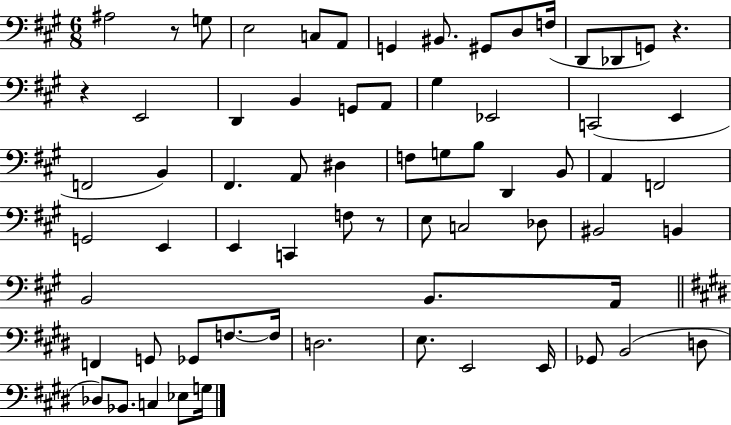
A#3/h R/e G3/e E3/h C3/e A2/e G2/q B#2/e. G#2/e D3/e F3/s D2/e Db2/e G2/e R/q. R/q E2/h D2/q B2/q G2/e A2/e G#3/q Eb2/h C2/h E2/q F2/h B2/q F#2/q. A2/e D#3/q F3/e G3/e B3/e D2/q B2/e A2/q F2/h G2/h E2/q E2/q C2/q F3/e R/e E3/e C3/h Db3/e B#2/h B2/q B2/h B2/e. A2/s F2/q G2/e Gb2/e F3/e. F3/s D3/h. E3/e. E2/h E2/s Gb2/e B2/h D3/e Db3/e Bb2/e. C3/q Eb3/e G3/s